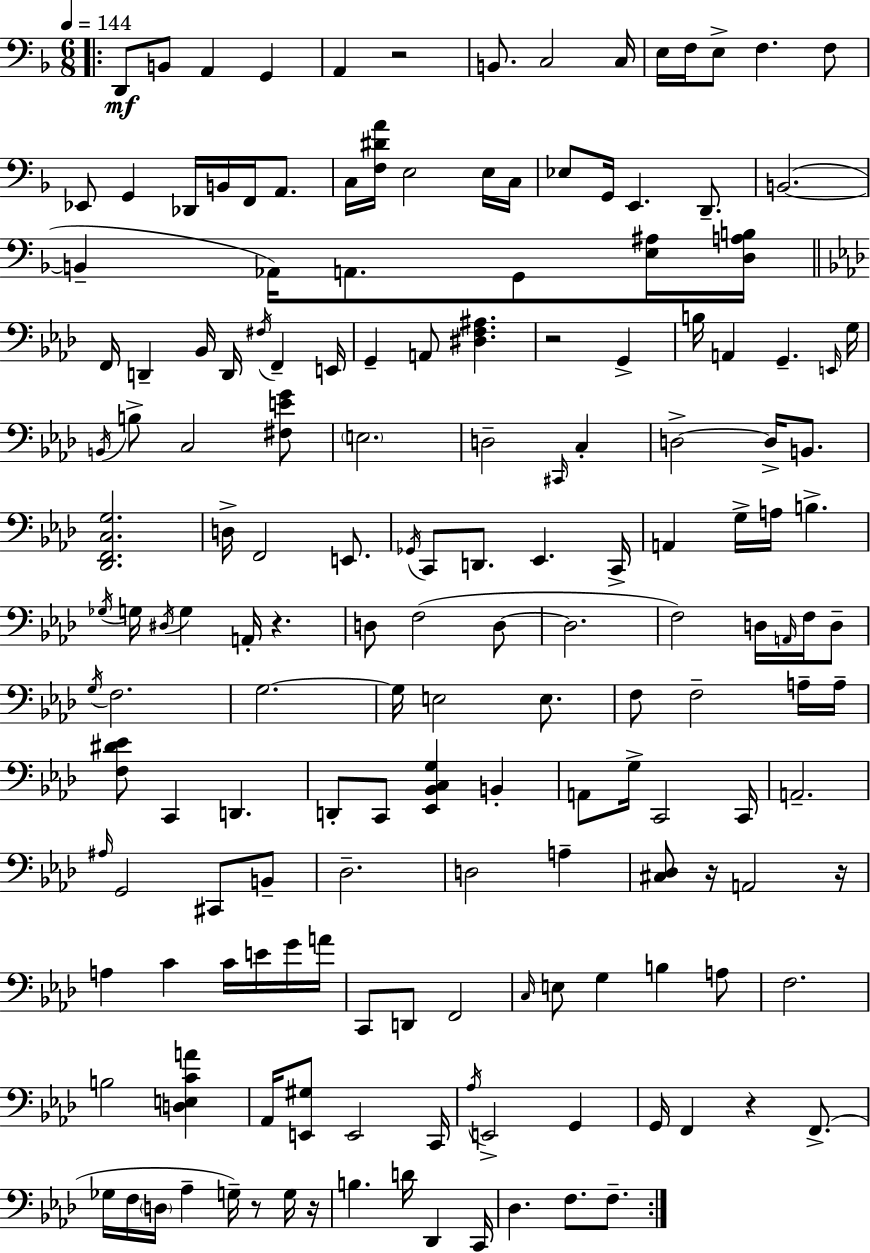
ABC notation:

X:1
T:
M:6/8
L:1/8
Q:1/4=144
K:Dm clef=bass
|: !mf!D,, =B,, A,,2 G,,2 | A,,2 z4 | =B,,3/2 C,4 C,/2 | E,/2 F,/2 !accent!E, F,3 F, |
_E,, G,,2 _D,,/2 =B,,/2 F,,/2 A,,3/2 | C,/2 [F,^DA]/2 E,4 E,/2 C,/2 | _E, G,,/2 =E,,3 !tenuto!D,,3/2 | (=B,,6- |
!tenuto!=B,,2 _A,,/2) =A,,3/2 G,, [E,^A,]/2 [D,=A,=B,]/2 ||
K:Fm clef=bass
F,,/2 !tenuto!=D,,2 B,,/2 =D,,/2 {/^F,/2} !tenuto!=F,,2 =E,,/2 | !tenuto!G,,2 =A,, [^D,F,^A,]3 | z4 !accent!G,,2 | =B,/2 =A,,2 !tenuto!G,,3 {=E,,/2} G,/2 |
{/=B,,/2} !accent!=B, C,4 [^F,=EG] | =E,6 | !tenuto!=D,4 {^C,,/2} .=C,2 | !accent!=D,4- !accent!=D,/2 =B,,3/2 |
[D,,F,,C,G,]6 | !accent!=D,/2 F,,4 =E,,3/2 | {/_G,,/2} C,, =D,,3/2 E,,3 !accent!C,,/2 | =A,,2 !accent!G,/2 =A,/2 !accent!=B,3 |
{/_G,/2} =G,/2 {/^D,/2} =G,2 .=A,,/2 z3 | =D, (F,4 =D,- | =D,6 | F,4) =D,/2 {=A,,/2} F,/2 !tenuto!=D, |
{/G,/2} F,6 | G,6- | G,/2 =E,4 =E,3/2 | F, !tenuto!F,4 !tenuto!=A,/2 !tenuto!=A,/2 |
[F,^DE] C,,2 =D,,3 | .=D,, C,, [E,,B,,C,G,]2 .=B,,2 | =A,, !accent!G,/2 C,,4 C,,/2 | !tenuto!=A,,6 |
{^A,/2} G,,4 ^C,, !tenuto!=B,, | !tenuto!D,6 | =D,4 !tenuto!=A,2 | [^C,D,] z/2 =A,,4 z/2 |
=A,2 C2 C/2 =E/2 G/2 =A/2 | C,, =D,, F,,4 | {C,/2} =E, G,2 =B,2 =A, | F,6 |
=B,4 [=D,=E,C=A]2 | A,,/2 [=E,,^G,] =E,,4 C,,/2 | {/A,/2} !accent!=E,,4 G,,2 | G,,/2 F,,2 z2 (!accent!F,,3/2 |
_G,/2 F,/2 =D,/2 !tenuto!A,2 !tenuto!=G,/2) z =G,/2 z/2 | =B,3 =D/2 _D,,2 C,,/2 | D,3 F,3/2 !tenuto!F,3/2 :|